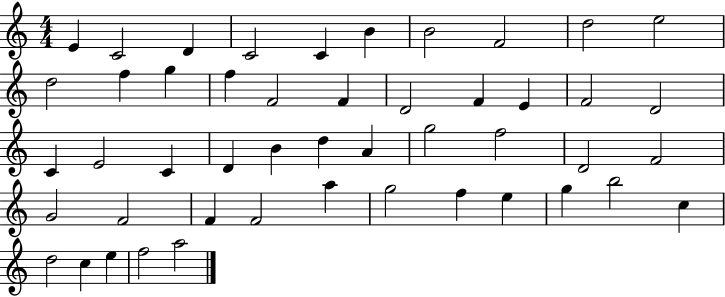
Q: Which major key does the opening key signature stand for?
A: C major